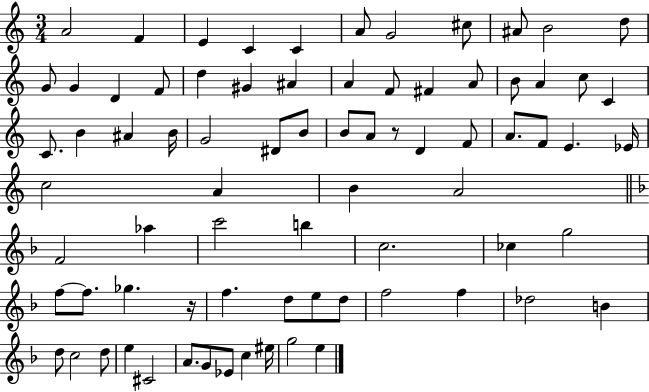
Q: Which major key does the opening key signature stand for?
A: C major